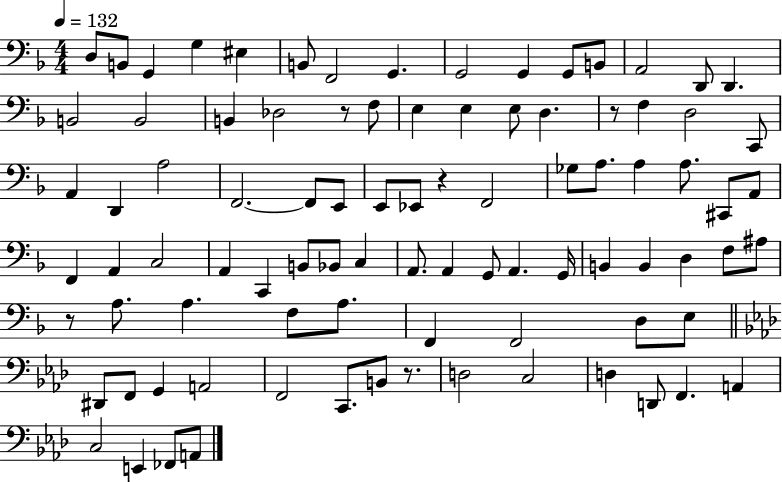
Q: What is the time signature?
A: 4/4